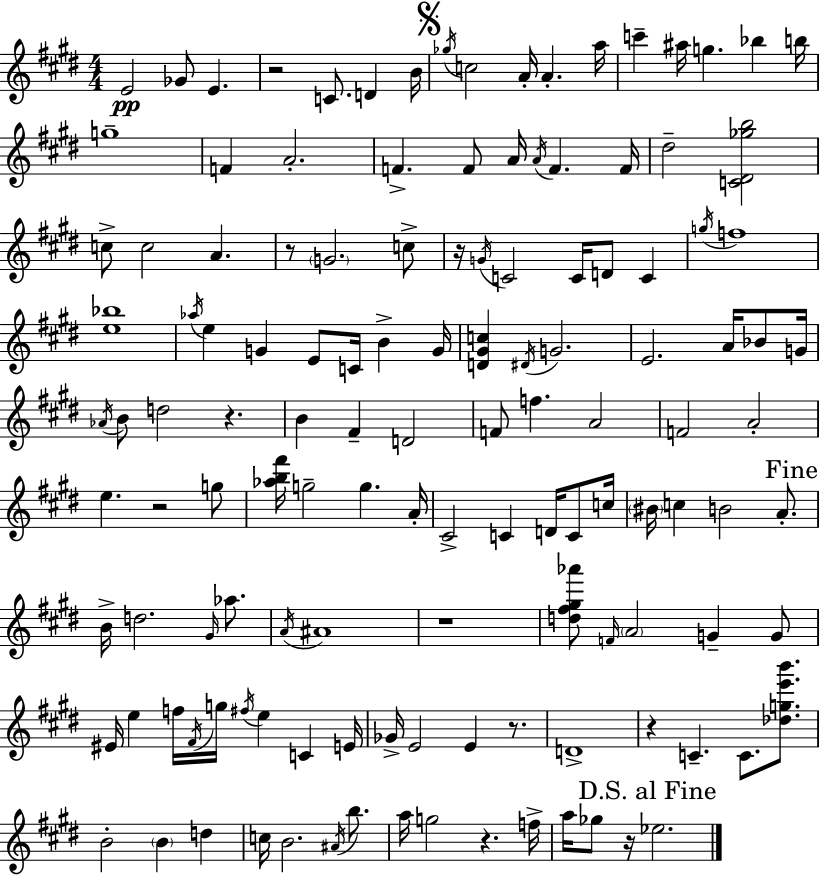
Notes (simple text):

E4/h Gb4/e E4/q. R/h C4/e. D4/q B4/s {Gb5/s} C5/h A4/s A4/q. A5/s C6/q A#5/s G5/q. Bb5/q B5/s G5/w F4/q A4/h. F4/q. F4/e A4/s {A4/s} F4/q. F4/s D#5/h [C4,D#4,Gb5,B5]/h C5/e C5/h A4/q. R/e G4/h. C5/e R/s {G4/s} C4/h C4/s D4/e C4/q {G5/s} F5/w [E5,Bb5]/w {Ab5/s} E5/q G4/q E4/e C4/s B4/q G4/s [D4,G#4,C5]/q {D#4/s} G4/h. E4/h. A4/s Bb4/e G4/s {Ab4/s} B4/e D5/h R/q. B4/q F#4/q D4/h F4/e F5/q. A4/h F4/h A4/h E5/q. R/h G5/e [Ab5,B5,F#6]/s G5/h G5/q. A4/s C#4/h C4/q D4/s C4/e C5/s B#4/s C5/q B4/h A4/e. B4/s D5/h. {G#4/s} Ab5/e. {A4/s} A#4/w R/w [D5,F#5,G#5,Ab6]/e {F4/s} A4/h G4/q G4/e E#4/s E5/q F5/s {F#4/s} G5/s {F#5/s} E5/q C4/q E4/s Gb4/s E4/h E4/q R/e. D4/w R/q C4/q. C4/e. [Db5,G5,E6,B6]/e. B4/h B4/q D5/q C5/s B4/h. {A#4/s} B5/e. A5/s G5/h R/q. F5/s A5/s Gb5/e R/s Eb5/h.